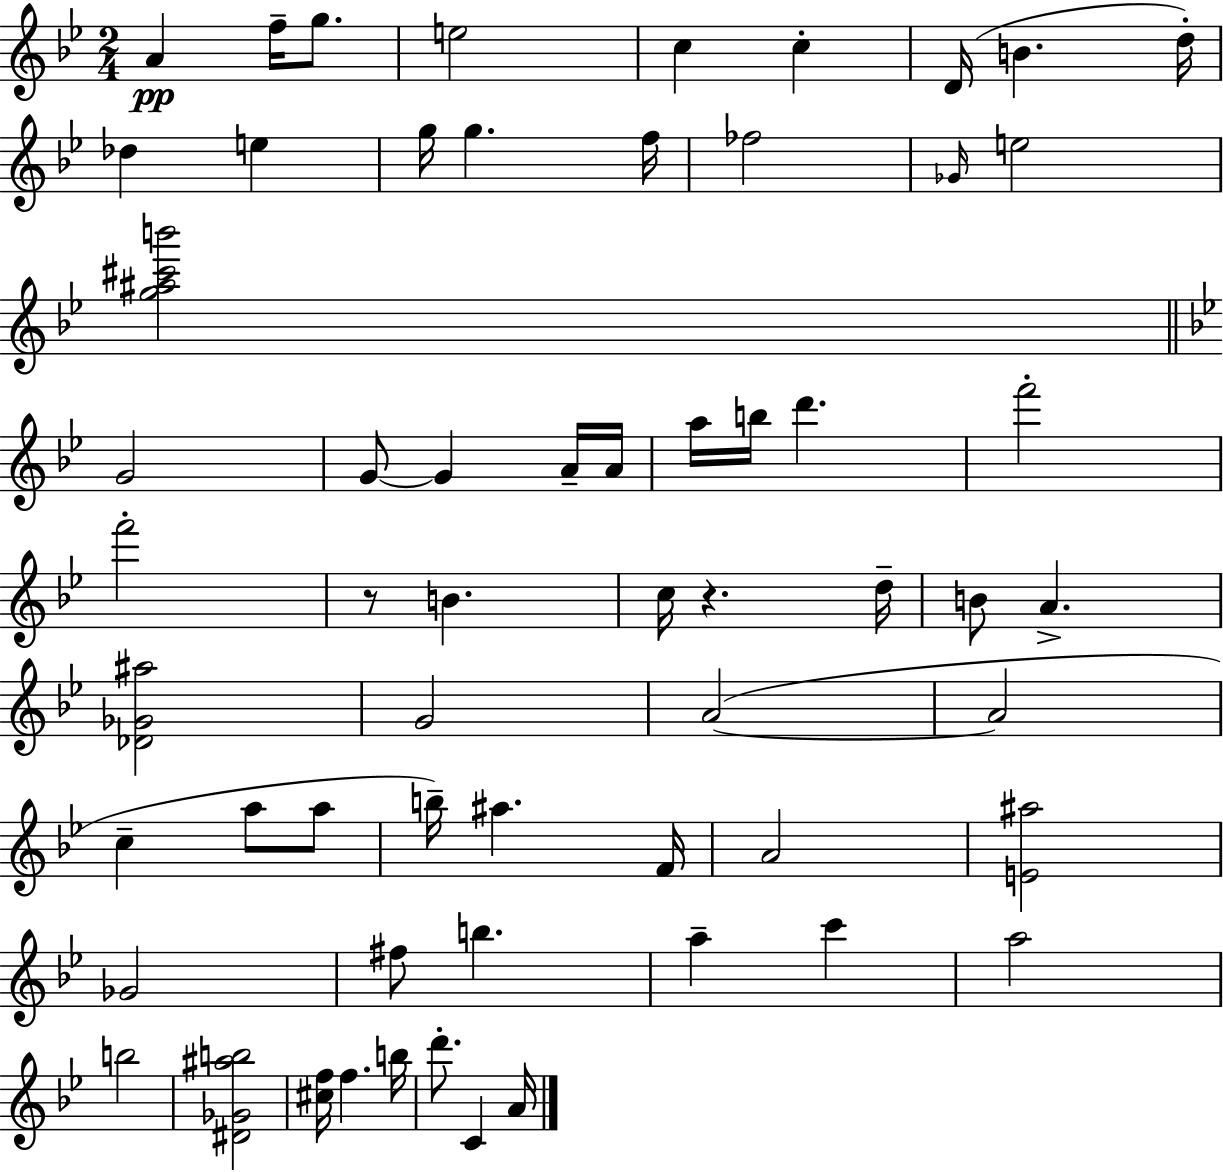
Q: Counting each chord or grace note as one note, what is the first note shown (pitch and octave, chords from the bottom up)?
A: A4